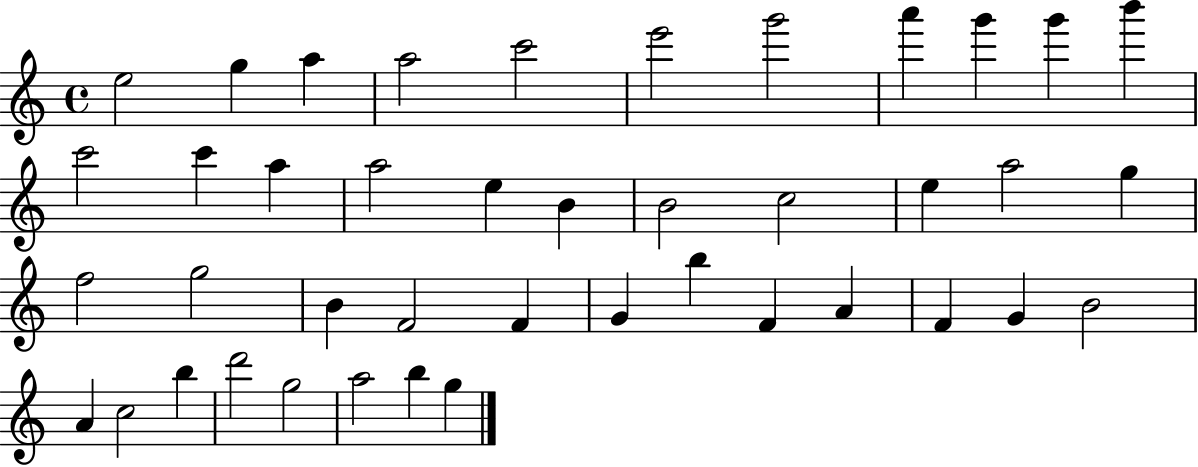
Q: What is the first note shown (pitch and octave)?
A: E5